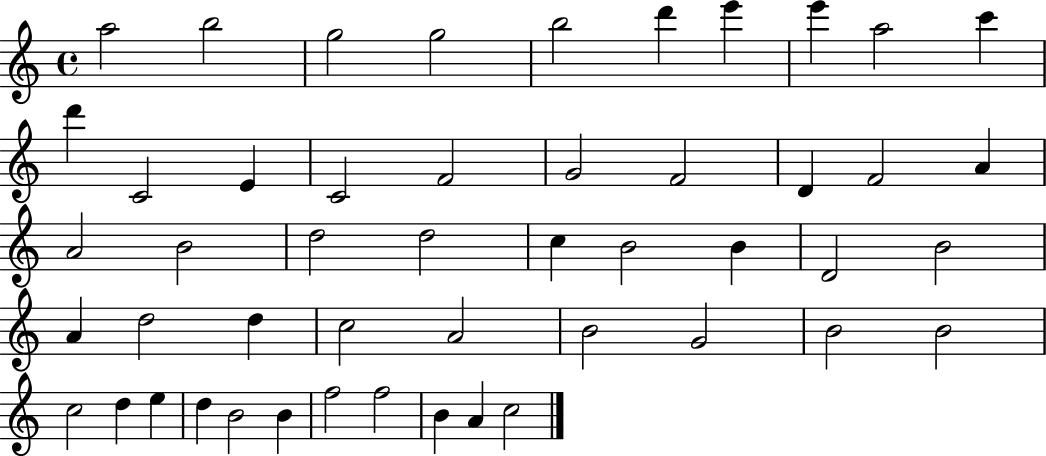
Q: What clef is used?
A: treble